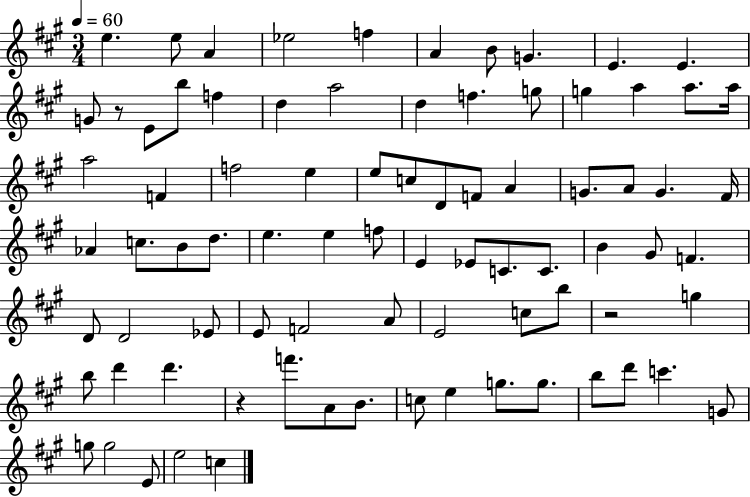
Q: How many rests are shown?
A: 3